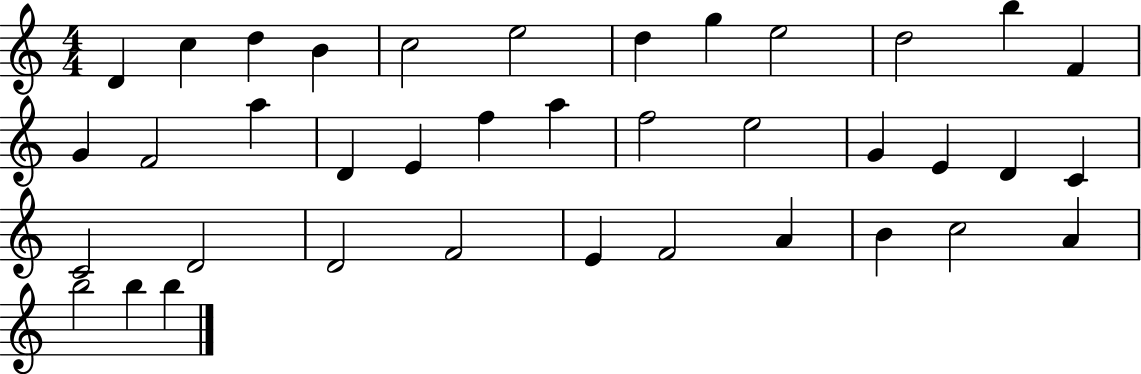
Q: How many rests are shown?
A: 0